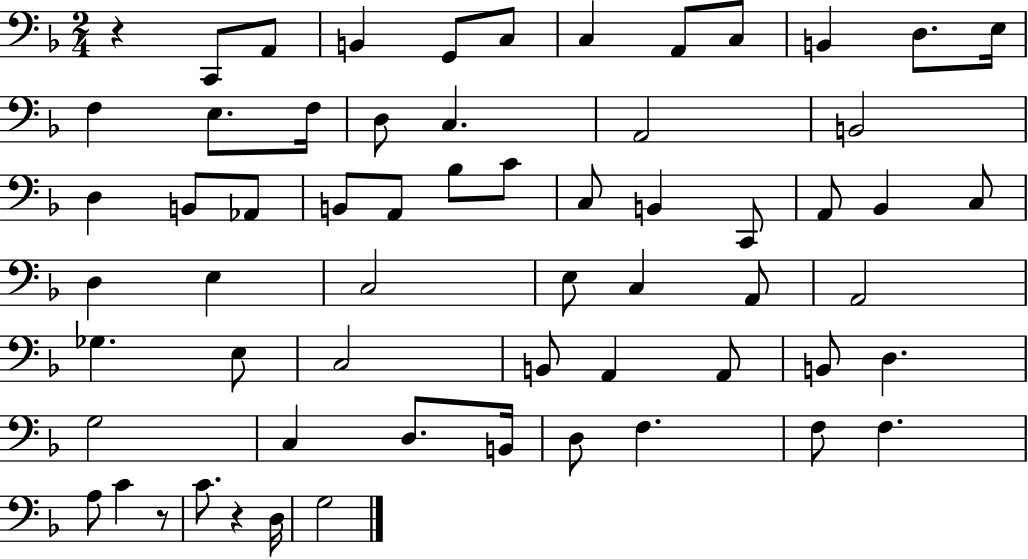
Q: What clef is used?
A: bass